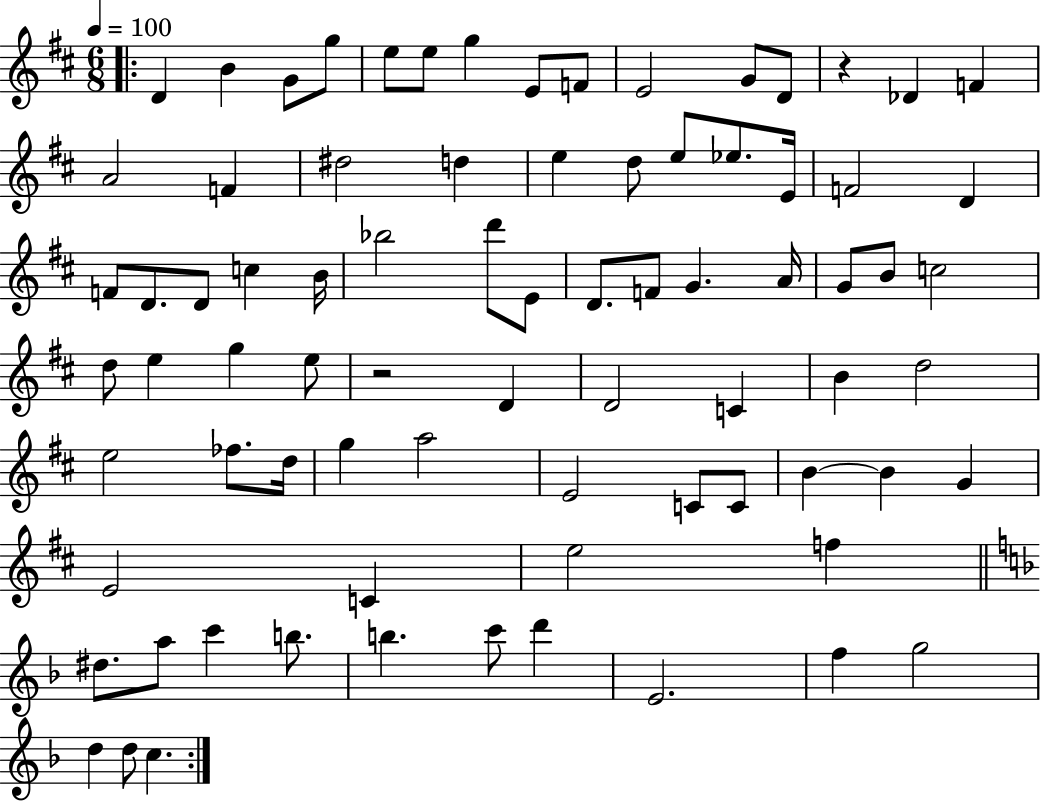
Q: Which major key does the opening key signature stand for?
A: D major